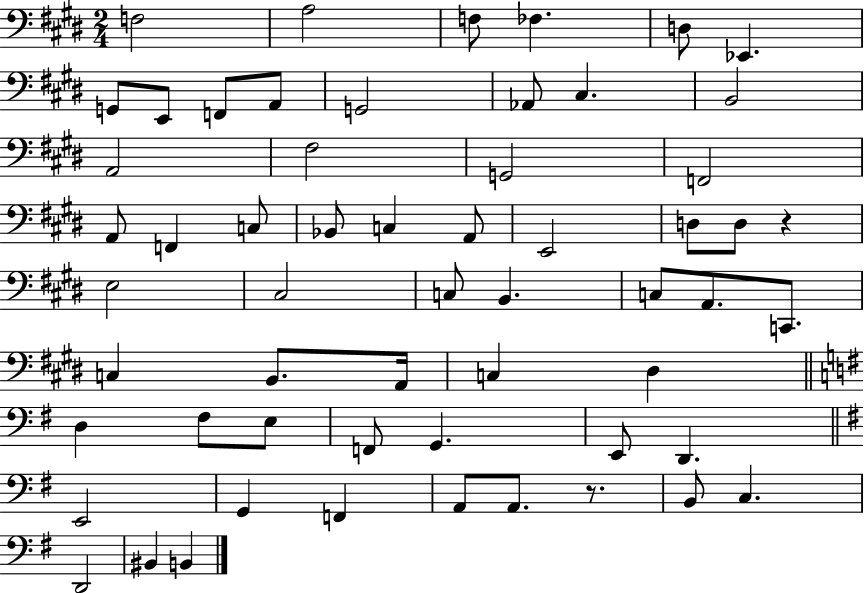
X:1
T:
M:2/4
L:1/8
K:E clef=bass
=F,4 | A,4 | =F, _F,3 | =D, _E,,3 |
=G,, E,, =F,, A,, | =G,,4 | _A,, C,3 | B,,4 |
A,,4 | F,4 | =G,,4 | =F,,4 |
A,, =F,,2 =C, | _B,, =C,2 A,, | E,,4 | =D, =D, z2 |
E,4 | C,4 | =C, B,,3 | =C, A,,3/2 =C,,3/2 |
=C,2 B,,3/2 A,,/2 | =C,2 D,2 ||
K:G clef=bass
D,2 F, E, | =F,, G,,3 | E,, D,,3 ||
K:G clef=bass
E,,4 | G,,2 =F,,2 | A,, A,,3/2 z3/2 | B,, C,3 |
D,,4 | ^B,,2 =B,,2 |]